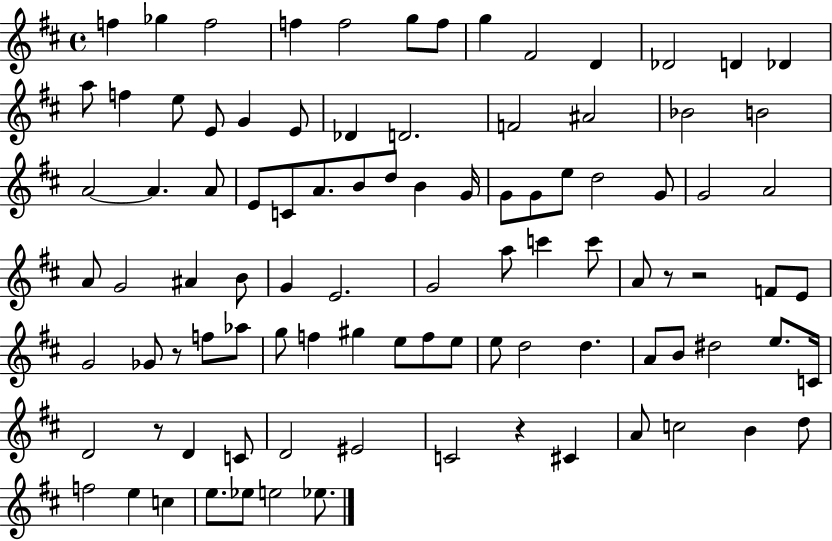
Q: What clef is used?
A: treble